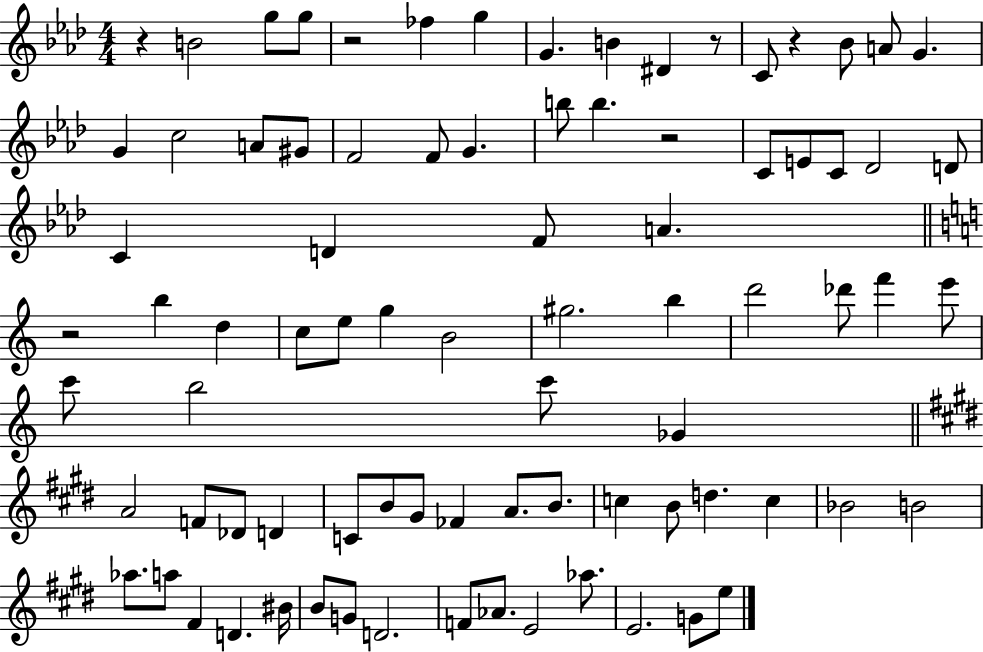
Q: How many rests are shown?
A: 6